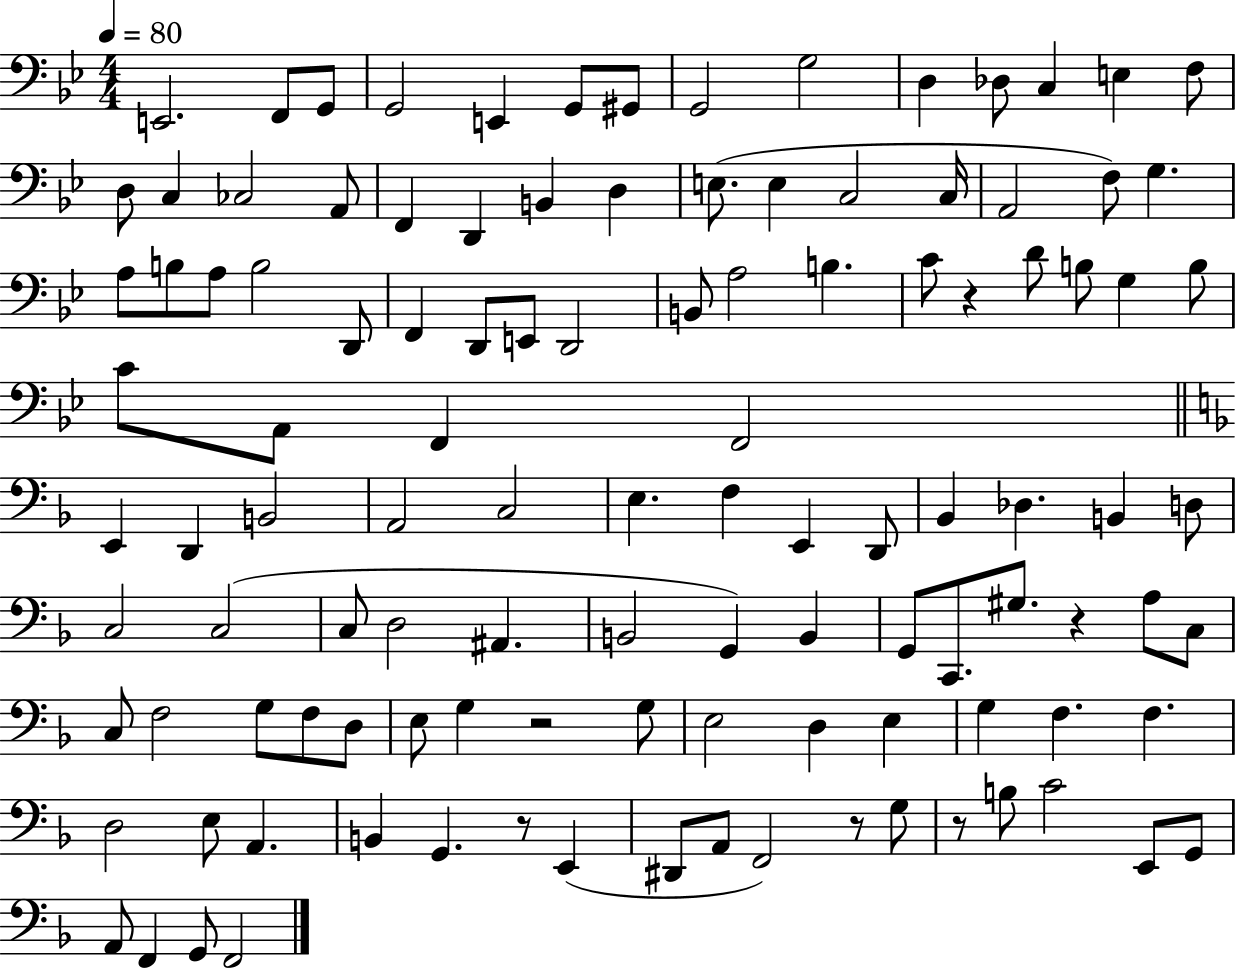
{
  \clef bass
  \numericTimeSignature
  \time 4/4
  \key bes \major
  \tempo 4 = 80
  e,2. f,8 g,8 | g,2 e,4 g,8 gis,8 | g,2 g2 | d4 des8 c4 e4 f8 | \break d8 c4 ces2 a,8 | f,4 d,4 b,4 d4 | e8.( e4 c2 c16 | a,2 f8) g4. | \break a8 b8 a8 b2 d,8 | f,4 d,8 e,8 d,2 | b,8 a2 b4. | c'8 r4 d'8 b8 g4 b8 | \break c'8 a,8 f,4 f,2 | \bar "||" \break \key f \major e,4 d,4 b,2 | a,2 c2 | e4. f4 e,4 d,8 | bes,4 des4. b,4 d8 | \break c2 c2( | c8 d2 ais,4. | b,2 g,4) b,4 | g,8 c,8. gis8. r4 a8 c8 | \break c8 f2 g8 f8 d8 | e8 g4 r2 g8 | e2 d4 e4 | g4 f4. f4. | \break d2 e8 a,4. | b,4 g,4. r8 e,4( | dis,8 a,8 f,2) r8 g8 | r8 b8 c'2 e,8 g,8 | \break a,8 f,4 g,8 f,2 | \bar "|."
}